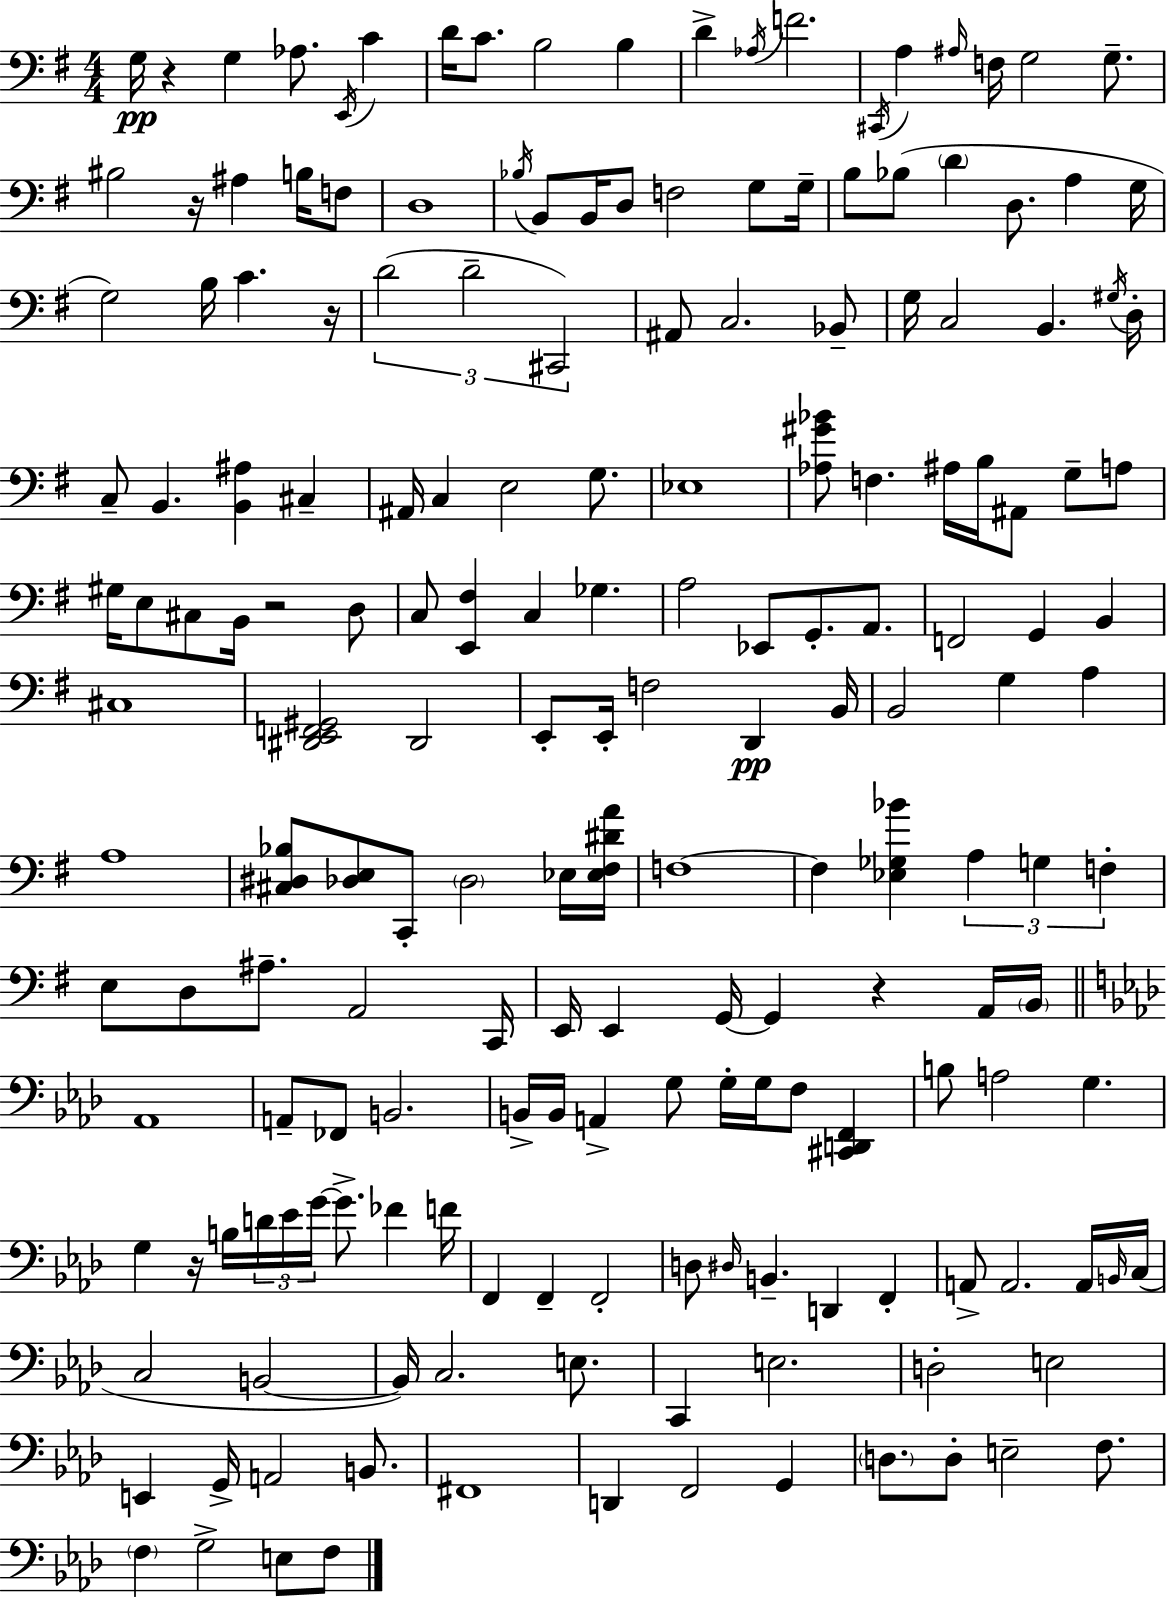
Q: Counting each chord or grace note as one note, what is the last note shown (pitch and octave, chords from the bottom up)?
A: F3